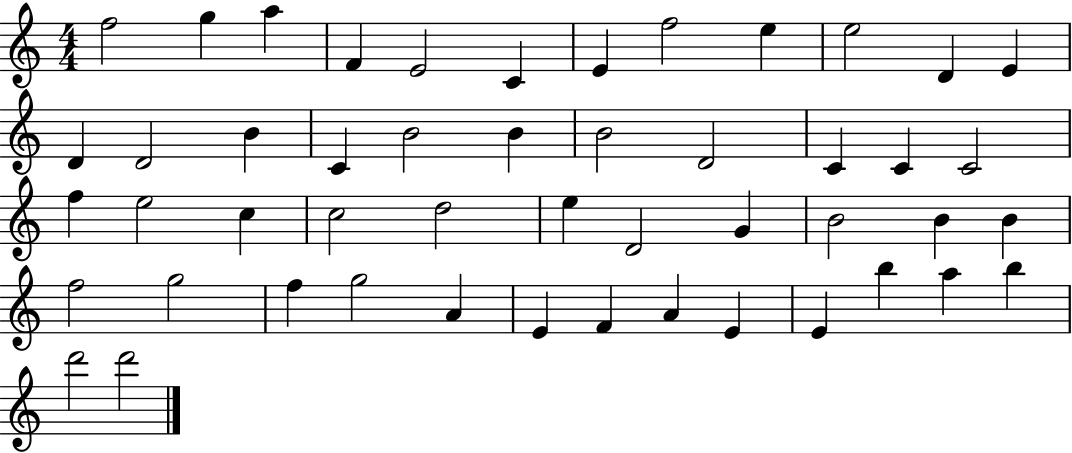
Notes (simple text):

F5/h G5/q A5/q F4/q E4/h C4/q E4/q F5/h E5/q E5/h D4/q E4/q D4/q D4/h B4/q C4/q B4/h B4/q B4/h D4/h C4/q C4/q C4/h F5/q E5/h C5/q C5/h D5/h E5/q D4/h G4/q B4/h B4/q B4/q F5/h G5/h F5/q G5/h A4/q E4/q F4/q A4/q E4/q E4/q B5/q A5/q B5/q D6/h D6/h